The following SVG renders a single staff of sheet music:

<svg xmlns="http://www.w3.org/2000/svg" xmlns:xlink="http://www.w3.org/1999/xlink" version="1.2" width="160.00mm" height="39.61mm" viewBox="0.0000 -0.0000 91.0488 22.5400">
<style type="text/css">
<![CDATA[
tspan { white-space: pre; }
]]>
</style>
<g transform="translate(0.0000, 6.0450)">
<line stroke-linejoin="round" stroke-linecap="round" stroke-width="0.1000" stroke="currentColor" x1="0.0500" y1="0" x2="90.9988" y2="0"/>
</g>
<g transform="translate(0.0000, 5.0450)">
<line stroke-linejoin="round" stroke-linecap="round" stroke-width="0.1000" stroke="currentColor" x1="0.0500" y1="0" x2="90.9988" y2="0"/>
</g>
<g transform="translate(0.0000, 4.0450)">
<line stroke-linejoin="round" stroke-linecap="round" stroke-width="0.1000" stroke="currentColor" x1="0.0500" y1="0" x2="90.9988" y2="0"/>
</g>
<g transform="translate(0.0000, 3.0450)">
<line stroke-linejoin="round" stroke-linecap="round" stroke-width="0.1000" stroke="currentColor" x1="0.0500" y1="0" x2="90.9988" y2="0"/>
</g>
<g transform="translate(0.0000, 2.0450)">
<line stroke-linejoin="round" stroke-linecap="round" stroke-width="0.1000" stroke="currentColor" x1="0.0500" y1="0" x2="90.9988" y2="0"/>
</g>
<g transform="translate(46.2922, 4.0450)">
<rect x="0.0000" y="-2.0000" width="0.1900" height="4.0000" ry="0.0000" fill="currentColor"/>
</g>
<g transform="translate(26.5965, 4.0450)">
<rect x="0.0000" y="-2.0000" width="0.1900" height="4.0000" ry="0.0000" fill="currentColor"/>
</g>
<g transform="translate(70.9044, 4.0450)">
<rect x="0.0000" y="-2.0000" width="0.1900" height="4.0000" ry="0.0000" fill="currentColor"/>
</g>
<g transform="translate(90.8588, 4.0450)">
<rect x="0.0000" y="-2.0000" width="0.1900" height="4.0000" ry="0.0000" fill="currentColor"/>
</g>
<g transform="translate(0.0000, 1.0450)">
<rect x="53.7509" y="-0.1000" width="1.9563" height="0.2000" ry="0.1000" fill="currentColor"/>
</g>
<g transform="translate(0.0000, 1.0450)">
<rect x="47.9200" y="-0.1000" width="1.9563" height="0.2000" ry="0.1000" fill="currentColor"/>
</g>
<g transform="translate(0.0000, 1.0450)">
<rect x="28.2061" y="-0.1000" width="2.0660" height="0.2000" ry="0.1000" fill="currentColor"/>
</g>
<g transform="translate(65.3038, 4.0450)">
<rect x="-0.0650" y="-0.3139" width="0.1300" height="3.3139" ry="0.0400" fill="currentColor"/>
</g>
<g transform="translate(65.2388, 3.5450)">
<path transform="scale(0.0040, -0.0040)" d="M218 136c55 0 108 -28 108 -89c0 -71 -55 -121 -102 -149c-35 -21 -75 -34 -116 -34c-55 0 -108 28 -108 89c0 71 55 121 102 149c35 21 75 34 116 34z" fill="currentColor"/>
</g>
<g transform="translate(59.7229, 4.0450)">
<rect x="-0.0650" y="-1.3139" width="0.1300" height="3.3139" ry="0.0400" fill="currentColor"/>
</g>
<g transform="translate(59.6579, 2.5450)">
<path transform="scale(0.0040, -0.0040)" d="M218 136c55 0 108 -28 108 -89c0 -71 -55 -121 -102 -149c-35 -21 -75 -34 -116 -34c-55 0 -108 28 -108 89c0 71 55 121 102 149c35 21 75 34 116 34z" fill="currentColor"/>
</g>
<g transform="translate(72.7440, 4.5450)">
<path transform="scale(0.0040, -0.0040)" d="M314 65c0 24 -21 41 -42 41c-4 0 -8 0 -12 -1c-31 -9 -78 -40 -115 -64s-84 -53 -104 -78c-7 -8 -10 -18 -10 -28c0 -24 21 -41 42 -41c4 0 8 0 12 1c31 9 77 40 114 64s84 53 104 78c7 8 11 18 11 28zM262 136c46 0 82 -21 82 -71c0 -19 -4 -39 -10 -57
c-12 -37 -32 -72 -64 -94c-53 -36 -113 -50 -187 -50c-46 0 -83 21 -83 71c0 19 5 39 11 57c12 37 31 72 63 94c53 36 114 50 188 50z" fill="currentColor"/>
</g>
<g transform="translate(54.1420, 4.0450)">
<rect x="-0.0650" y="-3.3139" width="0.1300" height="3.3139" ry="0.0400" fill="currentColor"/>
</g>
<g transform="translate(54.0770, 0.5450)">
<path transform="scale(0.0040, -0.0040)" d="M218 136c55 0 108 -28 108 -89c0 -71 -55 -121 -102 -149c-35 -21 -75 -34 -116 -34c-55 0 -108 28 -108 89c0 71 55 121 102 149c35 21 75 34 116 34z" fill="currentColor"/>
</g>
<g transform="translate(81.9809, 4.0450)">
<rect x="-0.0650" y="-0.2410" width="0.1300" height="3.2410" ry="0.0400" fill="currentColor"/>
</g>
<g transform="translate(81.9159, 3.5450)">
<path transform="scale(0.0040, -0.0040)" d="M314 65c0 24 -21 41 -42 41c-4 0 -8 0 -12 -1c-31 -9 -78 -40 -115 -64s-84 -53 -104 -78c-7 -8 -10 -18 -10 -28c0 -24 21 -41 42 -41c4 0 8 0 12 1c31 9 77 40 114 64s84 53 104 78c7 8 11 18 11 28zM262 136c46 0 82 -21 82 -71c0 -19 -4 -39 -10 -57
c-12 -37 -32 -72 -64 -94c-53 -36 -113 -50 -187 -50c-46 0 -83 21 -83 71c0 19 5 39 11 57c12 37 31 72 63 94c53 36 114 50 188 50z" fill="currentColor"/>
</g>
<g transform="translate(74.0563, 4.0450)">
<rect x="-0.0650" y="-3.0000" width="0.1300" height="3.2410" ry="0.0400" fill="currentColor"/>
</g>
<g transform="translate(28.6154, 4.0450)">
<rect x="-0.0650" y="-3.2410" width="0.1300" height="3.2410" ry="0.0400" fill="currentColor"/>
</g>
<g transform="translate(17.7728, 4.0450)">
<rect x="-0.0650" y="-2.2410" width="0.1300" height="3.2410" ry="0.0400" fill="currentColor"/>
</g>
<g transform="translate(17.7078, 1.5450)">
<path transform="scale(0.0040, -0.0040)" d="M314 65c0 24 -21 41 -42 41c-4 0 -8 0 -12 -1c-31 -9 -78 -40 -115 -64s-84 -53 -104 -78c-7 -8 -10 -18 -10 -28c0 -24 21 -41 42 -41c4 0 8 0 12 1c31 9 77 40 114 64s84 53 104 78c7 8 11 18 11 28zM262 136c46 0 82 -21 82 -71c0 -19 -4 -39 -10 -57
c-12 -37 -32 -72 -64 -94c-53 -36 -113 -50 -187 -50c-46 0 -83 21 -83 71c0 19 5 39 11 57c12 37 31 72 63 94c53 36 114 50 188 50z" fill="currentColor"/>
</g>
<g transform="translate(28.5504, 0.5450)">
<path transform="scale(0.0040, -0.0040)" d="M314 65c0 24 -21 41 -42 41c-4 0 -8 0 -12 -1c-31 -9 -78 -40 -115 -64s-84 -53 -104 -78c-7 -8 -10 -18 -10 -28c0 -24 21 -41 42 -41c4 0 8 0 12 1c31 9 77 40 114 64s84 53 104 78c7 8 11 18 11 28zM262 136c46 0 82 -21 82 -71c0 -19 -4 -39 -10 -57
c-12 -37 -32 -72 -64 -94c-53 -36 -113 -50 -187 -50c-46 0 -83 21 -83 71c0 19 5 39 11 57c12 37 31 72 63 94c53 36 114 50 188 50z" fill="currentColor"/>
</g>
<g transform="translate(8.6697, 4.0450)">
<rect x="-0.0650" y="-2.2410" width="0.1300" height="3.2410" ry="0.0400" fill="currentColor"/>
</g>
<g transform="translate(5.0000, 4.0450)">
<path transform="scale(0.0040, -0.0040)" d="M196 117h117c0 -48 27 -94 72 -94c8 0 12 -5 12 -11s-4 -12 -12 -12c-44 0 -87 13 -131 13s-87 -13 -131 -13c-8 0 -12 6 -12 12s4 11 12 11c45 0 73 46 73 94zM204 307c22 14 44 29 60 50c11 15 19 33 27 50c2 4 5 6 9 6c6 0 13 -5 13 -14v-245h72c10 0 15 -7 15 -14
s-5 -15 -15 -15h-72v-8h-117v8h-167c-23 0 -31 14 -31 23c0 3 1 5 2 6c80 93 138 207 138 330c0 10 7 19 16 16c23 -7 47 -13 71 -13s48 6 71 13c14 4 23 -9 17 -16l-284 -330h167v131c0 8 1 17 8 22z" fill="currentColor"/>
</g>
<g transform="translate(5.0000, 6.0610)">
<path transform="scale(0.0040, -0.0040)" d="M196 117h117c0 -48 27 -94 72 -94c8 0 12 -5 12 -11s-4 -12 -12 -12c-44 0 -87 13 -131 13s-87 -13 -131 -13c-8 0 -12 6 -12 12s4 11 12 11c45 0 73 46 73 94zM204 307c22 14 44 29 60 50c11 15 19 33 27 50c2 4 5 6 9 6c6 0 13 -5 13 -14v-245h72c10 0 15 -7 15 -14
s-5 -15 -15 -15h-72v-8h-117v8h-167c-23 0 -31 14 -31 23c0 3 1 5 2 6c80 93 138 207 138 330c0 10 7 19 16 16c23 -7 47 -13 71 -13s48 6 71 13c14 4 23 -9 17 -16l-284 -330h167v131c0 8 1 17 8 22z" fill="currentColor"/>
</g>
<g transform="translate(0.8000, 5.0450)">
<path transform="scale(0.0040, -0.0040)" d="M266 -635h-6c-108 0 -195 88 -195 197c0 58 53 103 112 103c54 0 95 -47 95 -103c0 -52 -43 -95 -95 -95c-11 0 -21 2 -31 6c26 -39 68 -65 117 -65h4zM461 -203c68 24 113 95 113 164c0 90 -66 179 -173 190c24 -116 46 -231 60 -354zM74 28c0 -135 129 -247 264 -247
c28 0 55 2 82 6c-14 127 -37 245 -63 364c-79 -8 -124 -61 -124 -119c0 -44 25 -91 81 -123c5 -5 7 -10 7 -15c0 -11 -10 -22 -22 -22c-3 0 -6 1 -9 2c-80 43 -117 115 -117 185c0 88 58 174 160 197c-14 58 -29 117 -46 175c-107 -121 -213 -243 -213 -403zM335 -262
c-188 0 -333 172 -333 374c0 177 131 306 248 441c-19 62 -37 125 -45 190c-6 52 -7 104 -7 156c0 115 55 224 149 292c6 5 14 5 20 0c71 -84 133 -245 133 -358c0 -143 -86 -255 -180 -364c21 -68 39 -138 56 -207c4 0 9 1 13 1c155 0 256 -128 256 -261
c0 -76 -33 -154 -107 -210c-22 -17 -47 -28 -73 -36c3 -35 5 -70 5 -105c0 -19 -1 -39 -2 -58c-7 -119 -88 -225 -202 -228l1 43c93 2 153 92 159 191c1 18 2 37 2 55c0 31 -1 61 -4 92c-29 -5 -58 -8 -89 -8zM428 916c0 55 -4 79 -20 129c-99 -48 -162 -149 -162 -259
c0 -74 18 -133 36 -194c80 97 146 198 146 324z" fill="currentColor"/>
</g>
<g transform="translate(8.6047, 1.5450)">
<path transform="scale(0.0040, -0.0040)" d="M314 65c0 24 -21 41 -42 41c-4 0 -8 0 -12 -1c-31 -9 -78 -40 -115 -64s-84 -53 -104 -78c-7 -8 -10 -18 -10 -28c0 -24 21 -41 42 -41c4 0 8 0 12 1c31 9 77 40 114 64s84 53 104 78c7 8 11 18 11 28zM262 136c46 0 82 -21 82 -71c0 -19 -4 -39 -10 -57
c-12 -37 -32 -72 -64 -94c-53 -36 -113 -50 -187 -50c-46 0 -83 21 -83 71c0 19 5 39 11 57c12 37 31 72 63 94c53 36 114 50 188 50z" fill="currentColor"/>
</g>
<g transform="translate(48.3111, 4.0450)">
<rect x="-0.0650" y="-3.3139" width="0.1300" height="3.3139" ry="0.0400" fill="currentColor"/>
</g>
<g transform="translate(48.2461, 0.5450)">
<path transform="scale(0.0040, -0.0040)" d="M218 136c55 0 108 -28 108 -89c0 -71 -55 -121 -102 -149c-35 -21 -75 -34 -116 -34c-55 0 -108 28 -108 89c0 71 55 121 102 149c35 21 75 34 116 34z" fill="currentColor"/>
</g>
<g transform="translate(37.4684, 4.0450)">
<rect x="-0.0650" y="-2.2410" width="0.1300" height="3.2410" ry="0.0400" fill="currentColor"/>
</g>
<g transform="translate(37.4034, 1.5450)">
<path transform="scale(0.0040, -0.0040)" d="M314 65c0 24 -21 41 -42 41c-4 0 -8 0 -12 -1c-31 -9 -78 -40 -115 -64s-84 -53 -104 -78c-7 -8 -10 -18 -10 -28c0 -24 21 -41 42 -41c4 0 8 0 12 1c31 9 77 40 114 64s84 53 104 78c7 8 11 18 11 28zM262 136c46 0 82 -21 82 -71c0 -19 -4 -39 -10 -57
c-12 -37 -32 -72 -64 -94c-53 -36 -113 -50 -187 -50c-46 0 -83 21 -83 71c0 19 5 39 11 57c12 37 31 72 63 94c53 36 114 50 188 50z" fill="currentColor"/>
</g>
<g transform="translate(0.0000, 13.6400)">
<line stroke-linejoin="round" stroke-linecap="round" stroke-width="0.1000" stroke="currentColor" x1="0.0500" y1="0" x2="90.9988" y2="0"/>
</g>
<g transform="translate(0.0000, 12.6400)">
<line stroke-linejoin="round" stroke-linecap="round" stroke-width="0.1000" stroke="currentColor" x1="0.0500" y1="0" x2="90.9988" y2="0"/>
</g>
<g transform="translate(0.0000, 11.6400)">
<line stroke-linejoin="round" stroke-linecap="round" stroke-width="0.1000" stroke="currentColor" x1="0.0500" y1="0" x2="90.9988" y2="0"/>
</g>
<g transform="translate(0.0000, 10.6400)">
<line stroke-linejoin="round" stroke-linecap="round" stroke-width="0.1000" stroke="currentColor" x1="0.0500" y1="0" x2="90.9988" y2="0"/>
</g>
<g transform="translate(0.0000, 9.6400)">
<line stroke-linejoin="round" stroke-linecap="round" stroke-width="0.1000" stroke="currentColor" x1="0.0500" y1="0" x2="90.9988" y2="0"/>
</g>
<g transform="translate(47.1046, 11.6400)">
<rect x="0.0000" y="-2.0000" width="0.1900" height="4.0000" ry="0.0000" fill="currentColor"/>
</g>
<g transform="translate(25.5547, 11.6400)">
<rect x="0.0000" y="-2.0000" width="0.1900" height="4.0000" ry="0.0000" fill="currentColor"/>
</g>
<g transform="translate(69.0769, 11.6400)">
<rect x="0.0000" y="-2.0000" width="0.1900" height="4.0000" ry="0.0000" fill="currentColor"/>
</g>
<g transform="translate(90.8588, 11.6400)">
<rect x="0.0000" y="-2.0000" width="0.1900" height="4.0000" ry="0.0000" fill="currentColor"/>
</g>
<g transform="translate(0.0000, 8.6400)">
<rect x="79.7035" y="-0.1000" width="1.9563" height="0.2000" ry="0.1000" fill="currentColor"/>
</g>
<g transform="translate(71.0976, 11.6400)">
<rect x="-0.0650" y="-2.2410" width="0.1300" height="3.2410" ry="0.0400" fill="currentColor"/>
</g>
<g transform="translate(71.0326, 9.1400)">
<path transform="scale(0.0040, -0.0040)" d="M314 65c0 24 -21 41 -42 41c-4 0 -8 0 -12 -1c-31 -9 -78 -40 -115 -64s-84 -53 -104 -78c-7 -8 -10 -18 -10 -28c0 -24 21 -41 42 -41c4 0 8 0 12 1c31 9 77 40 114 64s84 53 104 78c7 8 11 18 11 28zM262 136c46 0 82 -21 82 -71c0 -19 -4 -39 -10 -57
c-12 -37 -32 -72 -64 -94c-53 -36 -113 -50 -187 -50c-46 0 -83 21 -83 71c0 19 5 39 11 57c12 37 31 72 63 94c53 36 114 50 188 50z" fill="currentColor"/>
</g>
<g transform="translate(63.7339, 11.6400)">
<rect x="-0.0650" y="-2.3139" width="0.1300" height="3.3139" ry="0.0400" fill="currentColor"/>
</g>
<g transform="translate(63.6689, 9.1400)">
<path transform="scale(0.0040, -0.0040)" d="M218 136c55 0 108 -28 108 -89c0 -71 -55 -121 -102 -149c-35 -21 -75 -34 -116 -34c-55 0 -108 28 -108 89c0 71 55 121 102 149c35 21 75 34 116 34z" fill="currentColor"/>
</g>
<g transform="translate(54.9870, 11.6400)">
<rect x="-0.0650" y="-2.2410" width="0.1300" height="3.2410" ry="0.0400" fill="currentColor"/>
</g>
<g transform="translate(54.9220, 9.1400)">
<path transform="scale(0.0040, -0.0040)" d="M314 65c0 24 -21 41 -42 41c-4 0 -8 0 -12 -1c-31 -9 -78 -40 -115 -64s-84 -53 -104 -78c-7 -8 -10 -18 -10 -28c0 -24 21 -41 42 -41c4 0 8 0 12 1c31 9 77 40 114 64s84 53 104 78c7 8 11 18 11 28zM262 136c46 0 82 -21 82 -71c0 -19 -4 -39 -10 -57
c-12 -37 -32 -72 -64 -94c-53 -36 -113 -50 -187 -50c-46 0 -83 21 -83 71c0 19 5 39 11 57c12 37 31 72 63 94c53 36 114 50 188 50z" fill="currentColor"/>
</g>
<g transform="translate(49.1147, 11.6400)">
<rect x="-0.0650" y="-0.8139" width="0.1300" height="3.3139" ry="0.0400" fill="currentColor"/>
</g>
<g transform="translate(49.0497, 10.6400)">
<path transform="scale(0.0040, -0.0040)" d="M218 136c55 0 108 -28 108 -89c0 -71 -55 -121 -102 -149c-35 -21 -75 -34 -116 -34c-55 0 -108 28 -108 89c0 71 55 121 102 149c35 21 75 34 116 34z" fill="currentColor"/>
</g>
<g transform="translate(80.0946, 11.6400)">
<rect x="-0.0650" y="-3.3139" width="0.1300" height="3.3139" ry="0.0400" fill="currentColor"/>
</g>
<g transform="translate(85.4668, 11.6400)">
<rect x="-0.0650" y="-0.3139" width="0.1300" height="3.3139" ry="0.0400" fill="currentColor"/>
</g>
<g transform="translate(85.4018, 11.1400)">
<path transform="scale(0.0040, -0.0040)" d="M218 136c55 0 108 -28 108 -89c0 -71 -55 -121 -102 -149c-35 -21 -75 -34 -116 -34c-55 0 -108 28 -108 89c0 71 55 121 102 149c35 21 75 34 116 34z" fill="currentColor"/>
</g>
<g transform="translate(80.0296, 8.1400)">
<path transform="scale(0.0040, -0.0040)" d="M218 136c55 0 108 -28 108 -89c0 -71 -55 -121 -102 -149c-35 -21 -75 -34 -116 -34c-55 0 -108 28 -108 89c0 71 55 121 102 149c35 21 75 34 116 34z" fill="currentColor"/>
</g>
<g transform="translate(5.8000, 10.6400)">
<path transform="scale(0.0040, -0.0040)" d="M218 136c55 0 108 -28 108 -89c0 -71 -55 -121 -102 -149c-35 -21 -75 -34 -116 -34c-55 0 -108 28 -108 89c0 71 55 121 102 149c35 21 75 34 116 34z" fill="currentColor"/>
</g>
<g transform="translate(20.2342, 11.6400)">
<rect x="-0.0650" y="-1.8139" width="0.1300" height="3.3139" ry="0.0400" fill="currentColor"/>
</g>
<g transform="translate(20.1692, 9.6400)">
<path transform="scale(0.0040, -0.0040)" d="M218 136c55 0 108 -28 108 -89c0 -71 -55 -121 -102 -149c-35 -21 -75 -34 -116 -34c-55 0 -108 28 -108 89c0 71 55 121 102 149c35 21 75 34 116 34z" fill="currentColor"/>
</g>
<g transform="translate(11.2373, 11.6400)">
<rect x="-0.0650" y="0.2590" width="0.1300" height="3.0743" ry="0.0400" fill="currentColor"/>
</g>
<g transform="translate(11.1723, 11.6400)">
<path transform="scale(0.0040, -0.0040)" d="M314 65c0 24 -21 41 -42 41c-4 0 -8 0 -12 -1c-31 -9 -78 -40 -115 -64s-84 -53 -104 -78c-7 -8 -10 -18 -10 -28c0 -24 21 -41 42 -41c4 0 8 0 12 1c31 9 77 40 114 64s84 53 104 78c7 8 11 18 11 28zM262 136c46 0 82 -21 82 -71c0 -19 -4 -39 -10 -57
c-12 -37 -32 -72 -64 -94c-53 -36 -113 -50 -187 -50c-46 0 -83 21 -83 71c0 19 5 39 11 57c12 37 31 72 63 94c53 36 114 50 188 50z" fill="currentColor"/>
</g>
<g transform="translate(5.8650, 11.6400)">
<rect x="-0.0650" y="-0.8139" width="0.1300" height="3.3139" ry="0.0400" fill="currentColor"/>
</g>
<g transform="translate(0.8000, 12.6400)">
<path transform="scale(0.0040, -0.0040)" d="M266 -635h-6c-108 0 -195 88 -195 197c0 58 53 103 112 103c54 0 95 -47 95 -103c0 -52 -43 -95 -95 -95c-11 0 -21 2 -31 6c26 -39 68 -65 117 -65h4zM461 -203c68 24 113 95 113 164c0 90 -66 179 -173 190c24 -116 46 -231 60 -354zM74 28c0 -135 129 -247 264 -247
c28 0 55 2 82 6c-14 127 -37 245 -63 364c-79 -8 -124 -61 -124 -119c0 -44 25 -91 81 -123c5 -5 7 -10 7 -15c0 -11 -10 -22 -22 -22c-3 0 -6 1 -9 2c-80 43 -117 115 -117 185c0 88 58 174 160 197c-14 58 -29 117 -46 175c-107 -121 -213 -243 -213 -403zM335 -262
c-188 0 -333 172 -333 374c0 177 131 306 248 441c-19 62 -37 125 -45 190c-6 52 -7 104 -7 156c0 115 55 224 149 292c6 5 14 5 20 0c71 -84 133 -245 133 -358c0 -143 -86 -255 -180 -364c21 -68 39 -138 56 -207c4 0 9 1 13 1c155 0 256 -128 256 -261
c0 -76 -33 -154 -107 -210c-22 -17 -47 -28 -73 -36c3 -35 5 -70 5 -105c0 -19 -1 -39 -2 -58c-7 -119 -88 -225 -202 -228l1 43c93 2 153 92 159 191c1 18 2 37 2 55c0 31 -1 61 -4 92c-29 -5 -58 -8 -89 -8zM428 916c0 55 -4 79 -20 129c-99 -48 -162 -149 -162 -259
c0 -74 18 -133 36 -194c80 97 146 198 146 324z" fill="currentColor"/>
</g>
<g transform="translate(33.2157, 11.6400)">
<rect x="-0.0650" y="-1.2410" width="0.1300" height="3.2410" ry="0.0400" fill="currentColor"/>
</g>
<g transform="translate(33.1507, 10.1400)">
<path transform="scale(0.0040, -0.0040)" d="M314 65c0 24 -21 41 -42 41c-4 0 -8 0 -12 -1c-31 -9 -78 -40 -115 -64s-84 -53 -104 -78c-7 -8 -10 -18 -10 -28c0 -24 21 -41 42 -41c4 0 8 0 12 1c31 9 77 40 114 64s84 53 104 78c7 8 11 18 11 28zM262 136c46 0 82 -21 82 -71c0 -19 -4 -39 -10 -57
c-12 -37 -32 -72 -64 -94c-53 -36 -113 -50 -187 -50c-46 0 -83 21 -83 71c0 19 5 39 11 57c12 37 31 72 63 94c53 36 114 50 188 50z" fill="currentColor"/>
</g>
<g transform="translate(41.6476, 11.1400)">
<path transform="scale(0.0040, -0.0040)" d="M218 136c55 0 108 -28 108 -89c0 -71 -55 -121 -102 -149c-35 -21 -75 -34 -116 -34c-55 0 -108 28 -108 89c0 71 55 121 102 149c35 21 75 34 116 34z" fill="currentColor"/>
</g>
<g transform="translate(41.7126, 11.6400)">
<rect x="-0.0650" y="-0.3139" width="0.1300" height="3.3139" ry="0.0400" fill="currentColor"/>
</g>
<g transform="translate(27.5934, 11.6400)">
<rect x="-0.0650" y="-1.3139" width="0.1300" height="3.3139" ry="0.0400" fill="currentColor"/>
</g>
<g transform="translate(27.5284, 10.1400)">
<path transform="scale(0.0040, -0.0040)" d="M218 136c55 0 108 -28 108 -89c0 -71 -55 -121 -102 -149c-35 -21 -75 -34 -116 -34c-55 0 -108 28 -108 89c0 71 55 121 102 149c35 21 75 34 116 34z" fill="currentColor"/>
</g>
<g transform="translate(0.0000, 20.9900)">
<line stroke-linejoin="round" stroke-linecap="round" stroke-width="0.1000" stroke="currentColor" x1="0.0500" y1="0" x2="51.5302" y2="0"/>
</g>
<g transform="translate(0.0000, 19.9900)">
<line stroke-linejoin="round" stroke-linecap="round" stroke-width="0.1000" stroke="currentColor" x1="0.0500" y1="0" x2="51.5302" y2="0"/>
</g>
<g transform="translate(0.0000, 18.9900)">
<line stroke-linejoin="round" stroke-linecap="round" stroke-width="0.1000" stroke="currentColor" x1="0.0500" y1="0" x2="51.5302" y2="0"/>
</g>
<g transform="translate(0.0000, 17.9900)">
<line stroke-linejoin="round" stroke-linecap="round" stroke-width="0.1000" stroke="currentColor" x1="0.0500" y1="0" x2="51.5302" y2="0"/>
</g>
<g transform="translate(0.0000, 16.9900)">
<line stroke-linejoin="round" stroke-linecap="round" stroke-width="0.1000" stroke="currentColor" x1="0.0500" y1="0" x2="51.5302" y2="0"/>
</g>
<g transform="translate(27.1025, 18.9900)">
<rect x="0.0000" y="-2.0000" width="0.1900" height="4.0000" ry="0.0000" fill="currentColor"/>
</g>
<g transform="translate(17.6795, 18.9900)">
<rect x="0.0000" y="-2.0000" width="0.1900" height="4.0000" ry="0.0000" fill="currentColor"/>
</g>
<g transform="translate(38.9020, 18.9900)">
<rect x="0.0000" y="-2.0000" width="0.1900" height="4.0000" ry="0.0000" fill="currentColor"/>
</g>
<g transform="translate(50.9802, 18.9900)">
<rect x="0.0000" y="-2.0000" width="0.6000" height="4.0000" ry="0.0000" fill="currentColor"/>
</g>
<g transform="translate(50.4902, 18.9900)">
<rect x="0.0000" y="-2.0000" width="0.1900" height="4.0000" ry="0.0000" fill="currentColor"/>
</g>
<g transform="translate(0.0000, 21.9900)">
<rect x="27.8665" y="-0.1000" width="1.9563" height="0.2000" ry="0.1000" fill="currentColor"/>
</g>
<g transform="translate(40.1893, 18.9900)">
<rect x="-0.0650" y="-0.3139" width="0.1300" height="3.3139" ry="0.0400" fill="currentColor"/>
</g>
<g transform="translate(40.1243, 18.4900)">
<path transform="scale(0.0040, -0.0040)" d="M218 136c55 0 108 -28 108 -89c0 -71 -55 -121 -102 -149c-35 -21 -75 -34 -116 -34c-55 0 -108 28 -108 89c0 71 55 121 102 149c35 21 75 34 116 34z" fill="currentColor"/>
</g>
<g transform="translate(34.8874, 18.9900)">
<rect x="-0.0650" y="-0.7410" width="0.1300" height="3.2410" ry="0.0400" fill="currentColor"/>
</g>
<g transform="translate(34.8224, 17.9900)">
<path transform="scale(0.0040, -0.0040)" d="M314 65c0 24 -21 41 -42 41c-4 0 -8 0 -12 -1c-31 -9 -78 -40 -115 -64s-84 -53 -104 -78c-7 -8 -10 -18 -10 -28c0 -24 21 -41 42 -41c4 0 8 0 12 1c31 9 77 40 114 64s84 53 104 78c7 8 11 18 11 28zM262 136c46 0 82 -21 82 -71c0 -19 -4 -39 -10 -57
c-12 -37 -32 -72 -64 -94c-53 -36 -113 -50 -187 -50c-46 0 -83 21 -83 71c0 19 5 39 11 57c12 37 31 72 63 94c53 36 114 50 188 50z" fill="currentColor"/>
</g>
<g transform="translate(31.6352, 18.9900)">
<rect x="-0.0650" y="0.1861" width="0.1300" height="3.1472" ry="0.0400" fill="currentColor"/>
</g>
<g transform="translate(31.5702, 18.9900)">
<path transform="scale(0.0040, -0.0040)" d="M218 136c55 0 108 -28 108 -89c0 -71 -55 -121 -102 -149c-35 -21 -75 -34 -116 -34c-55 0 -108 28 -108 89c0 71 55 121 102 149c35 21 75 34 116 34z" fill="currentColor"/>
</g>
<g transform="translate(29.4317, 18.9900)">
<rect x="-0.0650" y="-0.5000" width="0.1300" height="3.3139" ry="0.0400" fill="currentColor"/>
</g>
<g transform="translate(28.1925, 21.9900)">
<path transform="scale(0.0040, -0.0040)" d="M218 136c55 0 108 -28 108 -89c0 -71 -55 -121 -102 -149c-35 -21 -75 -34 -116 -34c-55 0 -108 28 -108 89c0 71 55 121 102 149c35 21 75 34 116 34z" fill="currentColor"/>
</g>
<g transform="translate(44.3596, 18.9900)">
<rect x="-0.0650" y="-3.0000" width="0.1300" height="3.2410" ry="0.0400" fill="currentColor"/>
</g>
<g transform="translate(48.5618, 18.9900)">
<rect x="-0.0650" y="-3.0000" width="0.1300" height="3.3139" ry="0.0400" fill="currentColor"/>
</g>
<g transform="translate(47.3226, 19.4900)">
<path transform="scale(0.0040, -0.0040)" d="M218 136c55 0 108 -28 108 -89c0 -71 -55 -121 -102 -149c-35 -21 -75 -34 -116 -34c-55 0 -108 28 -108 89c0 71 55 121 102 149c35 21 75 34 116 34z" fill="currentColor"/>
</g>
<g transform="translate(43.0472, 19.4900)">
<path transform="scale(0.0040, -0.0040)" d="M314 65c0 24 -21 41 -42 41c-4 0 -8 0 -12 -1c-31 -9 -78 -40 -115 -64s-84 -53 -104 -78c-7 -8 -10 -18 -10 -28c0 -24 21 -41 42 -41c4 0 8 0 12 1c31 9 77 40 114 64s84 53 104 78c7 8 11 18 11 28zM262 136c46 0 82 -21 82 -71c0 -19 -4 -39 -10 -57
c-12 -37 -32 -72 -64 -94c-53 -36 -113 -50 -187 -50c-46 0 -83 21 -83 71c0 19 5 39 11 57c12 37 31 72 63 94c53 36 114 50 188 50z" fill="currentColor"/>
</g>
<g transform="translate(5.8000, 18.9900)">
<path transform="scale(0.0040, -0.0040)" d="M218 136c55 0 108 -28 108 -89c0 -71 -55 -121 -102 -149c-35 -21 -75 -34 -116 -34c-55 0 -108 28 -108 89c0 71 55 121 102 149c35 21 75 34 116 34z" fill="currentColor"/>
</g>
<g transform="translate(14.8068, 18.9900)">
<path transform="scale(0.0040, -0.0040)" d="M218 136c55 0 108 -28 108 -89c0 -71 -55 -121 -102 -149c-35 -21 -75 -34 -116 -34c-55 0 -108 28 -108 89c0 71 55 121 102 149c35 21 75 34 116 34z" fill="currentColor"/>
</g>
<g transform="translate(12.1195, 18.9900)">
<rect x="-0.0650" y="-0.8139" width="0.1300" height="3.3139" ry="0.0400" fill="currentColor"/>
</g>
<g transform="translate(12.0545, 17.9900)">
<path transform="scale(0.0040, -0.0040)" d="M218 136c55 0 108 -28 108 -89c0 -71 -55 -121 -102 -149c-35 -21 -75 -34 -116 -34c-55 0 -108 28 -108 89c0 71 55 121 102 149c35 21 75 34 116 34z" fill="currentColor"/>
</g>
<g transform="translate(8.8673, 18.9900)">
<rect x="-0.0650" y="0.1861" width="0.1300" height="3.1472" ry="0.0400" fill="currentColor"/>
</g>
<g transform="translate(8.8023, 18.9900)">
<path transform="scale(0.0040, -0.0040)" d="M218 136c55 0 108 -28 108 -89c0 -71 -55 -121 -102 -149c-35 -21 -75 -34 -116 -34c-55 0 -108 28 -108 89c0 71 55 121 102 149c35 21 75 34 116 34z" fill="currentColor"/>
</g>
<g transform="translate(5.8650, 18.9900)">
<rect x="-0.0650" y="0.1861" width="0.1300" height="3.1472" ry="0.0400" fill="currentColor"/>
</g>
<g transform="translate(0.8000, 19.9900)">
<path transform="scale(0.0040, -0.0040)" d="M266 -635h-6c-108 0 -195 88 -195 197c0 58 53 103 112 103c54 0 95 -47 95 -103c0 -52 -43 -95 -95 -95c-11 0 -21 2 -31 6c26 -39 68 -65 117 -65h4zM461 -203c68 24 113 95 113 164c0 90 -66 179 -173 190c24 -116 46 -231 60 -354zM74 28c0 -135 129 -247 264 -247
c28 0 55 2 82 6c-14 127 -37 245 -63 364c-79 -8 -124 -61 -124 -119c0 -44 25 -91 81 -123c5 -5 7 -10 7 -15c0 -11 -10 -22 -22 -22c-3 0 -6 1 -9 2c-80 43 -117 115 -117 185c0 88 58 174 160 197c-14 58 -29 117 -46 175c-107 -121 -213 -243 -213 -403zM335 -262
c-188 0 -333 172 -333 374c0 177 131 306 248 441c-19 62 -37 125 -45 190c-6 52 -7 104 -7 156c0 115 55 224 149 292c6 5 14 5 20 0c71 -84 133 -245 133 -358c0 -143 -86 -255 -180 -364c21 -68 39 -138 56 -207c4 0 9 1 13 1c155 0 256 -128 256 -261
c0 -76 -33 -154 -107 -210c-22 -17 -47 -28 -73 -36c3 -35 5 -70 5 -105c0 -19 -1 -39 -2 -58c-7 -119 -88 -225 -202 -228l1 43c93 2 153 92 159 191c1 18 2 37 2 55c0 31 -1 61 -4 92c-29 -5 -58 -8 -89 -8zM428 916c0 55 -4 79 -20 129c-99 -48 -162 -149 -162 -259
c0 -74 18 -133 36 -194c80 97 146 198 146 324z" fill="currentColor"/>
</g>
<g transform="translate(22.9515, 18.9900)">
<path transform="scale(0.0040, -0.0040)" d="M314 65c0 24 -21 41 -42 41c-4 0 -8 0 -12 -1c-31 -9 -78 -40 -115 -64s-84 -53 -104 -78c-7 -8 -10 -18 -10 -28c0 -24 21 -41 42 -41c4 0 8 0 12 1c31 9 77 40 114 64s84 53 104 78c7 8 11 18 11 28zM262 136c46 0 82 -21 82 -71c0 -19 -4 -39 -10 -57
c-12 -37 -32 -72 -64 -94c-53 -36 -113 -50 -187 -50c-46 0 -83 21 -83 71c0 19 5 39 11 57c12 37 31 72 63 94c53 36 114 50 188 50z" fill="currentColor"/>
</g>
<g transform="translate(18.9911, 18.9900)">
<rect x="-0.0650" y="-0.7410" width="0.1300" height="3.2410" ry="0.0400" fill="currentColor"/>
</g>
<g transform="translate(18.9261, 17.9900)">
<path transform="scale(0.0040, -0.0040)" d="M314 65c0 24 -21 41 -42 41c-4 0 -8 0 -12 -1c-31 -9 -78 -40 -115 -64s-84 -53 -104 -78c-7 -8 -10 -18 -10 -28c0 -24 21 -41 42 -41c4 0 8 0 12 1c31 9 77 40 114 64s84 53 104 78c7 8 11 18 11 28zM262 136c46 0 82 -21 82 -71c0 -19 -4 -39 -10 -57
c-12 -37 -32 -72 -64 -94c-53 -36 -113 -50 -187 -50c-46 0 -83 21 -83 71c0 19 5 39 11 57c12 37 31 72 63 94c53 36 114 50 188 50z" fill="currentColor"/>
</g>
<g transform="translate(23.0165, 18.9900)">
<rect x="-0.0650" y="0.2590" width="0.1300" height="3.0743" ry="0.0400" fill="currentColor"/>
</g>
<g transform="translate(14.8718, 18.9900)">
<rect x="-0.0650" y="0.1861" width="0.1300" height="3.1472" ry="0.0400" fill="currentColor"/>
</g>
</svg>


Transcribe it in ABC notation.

X:1
T:
M:4/4
L:1/8
K:C
g4 g4 | b4 g4 | b2 b2 e2 c2 | A4 c4 |
d2 B4 f2 | e2 e4 c2 | d2 g4 g2 | g4 b2 c2 |
B2 B2 d2 B2 | d4 B4 | C2 B2 d4 | c2 A4 A2 |]